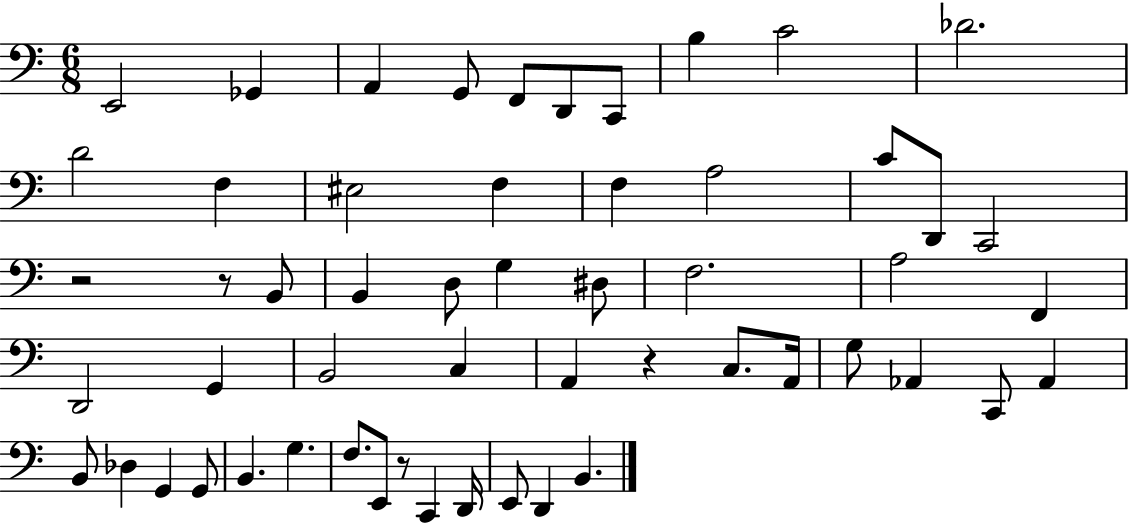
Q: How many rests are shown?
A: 4